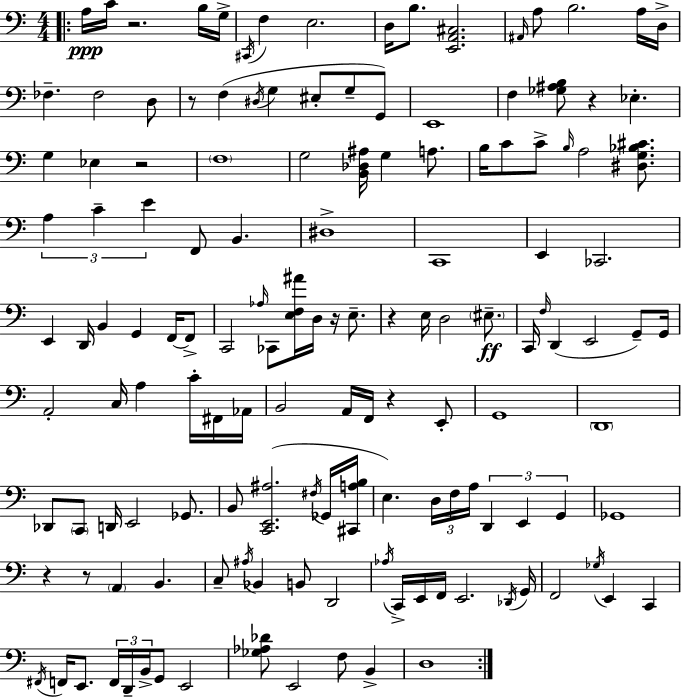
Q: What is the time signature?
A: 4/4